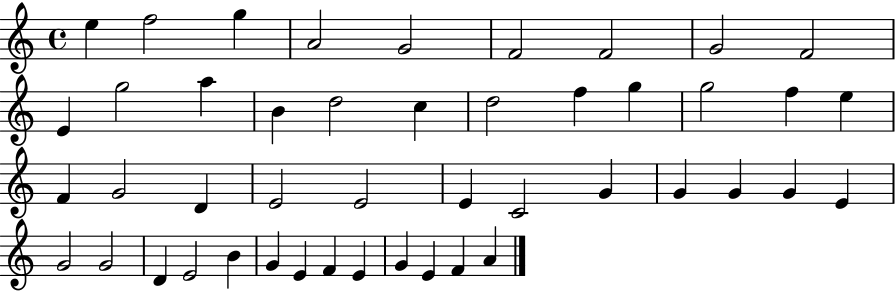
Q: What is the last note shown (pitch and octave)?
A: A4